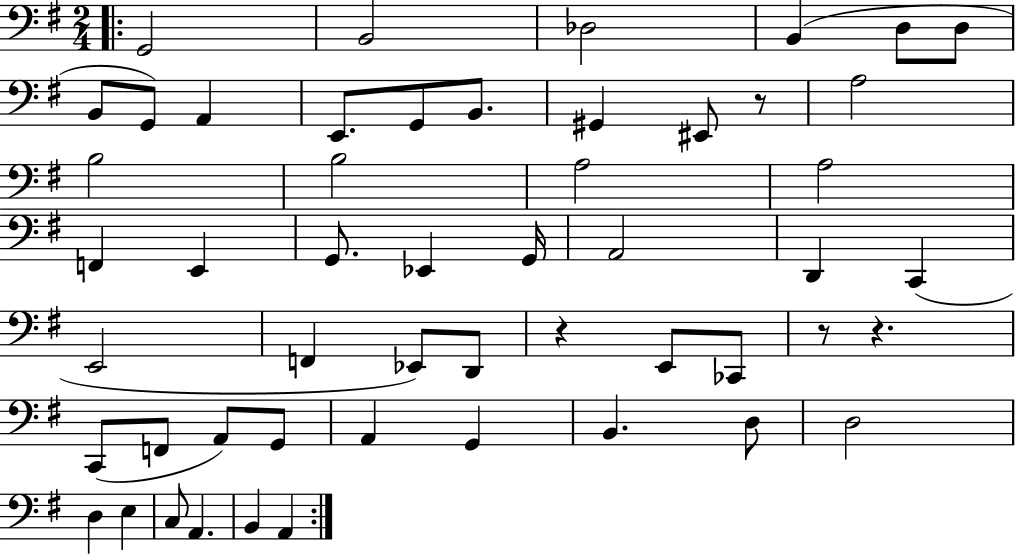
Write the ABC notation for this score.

X:1
T:
M:2/4
L:1/8
K:G clef=bass
|: G,,4 | B,,4 | _D,4 | (B,,2 D, D, |
B,, G,,) A,,2 | E,,3/2 G,, B,,3/2 | ^G,,2 ^E,, z | A,4 |
B,4 | B,4 | A,4 | A,4 |
=F,,2 E,,2 | G,,3/2 _E,,2 G,,/2 | A,,4 | D,,2 (C,,2 |
E,,4 | =F,,2 _E,,) D,, | z2 E,, _C,, | z z3 |
(C,, =F,, A,,) G,, | A,,2 G,,2 | B,,3 D, | D,4 |
D,2 E,2 | C, A,,3 | B,,2 A,,2 :|